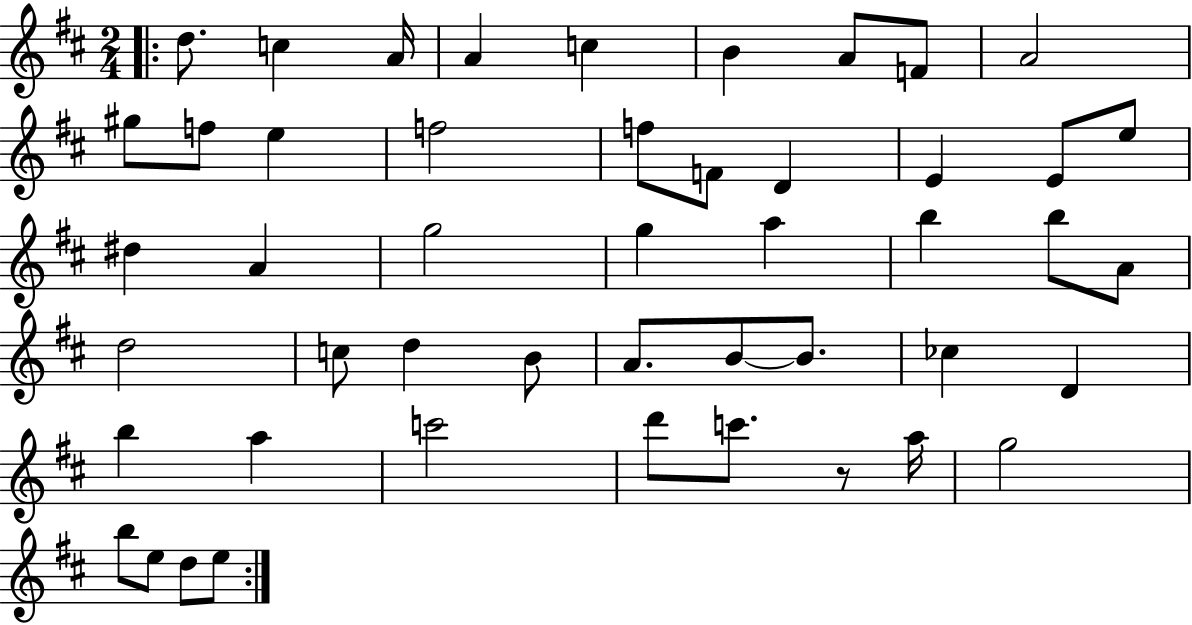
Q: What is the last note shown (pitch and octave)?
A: E5